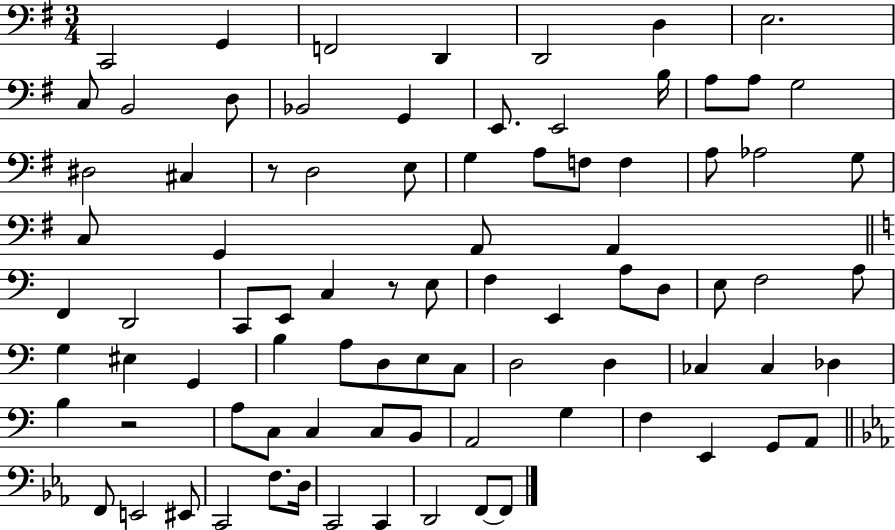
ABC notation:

X:1
T:
M:3/4
L:1/8
K:G clef=bass
C,,4 G,,2 | =F,,4 D,,2 | D,,4 D,2 | E,6 |
C, B,,4 D, | _B,,4 G,,2 | E,,3/2 E,,4 B,/2 | A, A, G,4 |
^D,4 ^C,2 | z D,4 E, | G,2 A, =F, =F,2 | A, _A,4 G, |
C, G,,2 A,, A,,2 ||
K:C clef=bass
F,,2 D,,4 | C,, E,, C,2 z E, | F,2 E,,2 A, D, | E, F,4 A, |
G,2 ^E,2 G,,2 | B,2 A, D, E, C, | D,4 D,2 | _C,2 _C,2 _D,2 |
B,2 z4 | A, C, C,2 C, B,, | A,,4 G,2 | F,2 E,,2 G,, A,, ||
K:Cm clef=bass
F,, =E,,4 ^E,, | C,,4 F,3/2 D,/2 | C,,4 C,,2 | D,,4 F,,- F,, |]